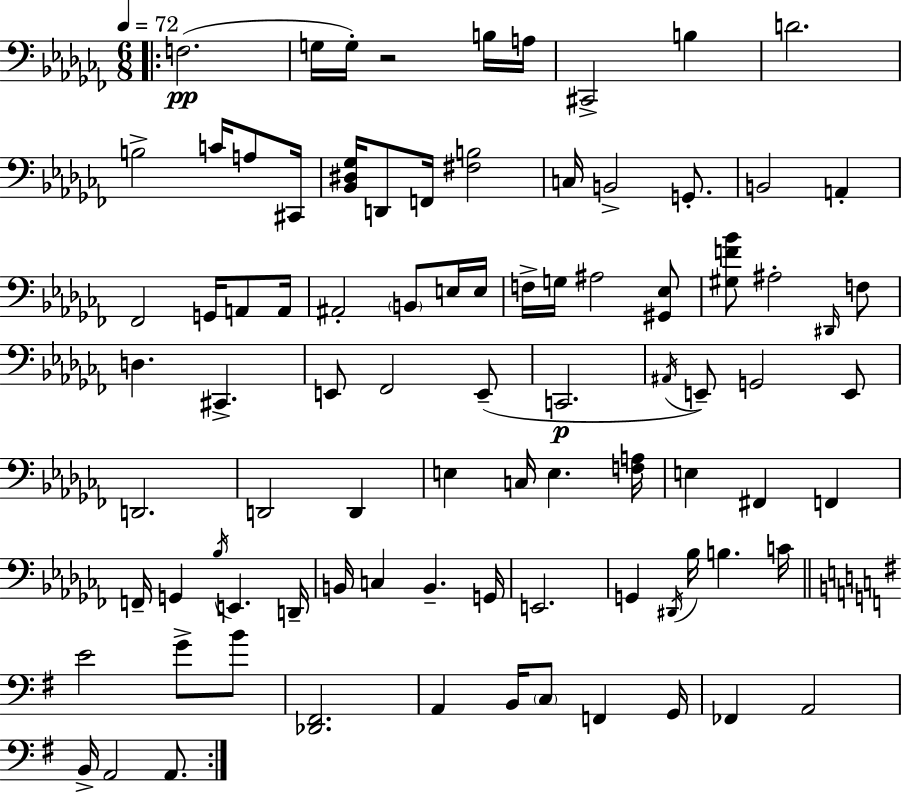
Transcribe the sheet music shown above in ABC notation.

X:1
T:
M:6/8
L:1/8
Q:1/4=72
K:Abm clef=bass
|: (!pp!=F,6 | =G,/2 .=G,/2) z4 =B,/2 =A,/2 | !accent!^C,,4 =B,2 | =D6 |
!accent!=B,4 =C/2 =A, ^C,,/2 | [B,,^D,G,]/2 =D,, =F,,/2 [^F,=B,]4 | =C,/2 !accent!=B,,4 .=G,,3/2 | =B,,4 .=A,,2 |
F,,4 =G,,/2 =A,, =A,,/2 | .^A,,4 =B,, =E,/2 =E,/2 | !accent!=F,/2 =G,/2 ^A,4 [^G,,E,] | [^G,=FB] .^A,4 {^D,,/2} =F, |
=D,3 !accent!^C,,3 | =E,, F,,4 (!tenuto!=E,, | !p!=C,,6 | {/^A,,/2} !tenuto!=E,,) =G,,4 =E,, |
=D,,6 | =D,,4 =D,,2 | =E,2 =C,/2 =E,3 [=F,=A,]/2 | =E,2 ^F,,2 =F,,2 |
!tenuto!=F,,/2 =G,,2 {/B,/2} =E,,3 !tenuto!=D,,/2 | =B,,/2 =C,2 !tenuto!=B,,3 =G,,/2 | =E,,6 | =G,,2 {/^D,,/2} B,/2 =B,3 =C/2 ||
K:G clef=bass
E4 !accent!G B | [_D,,F,,]6 | A,,2 B,,/2 C, =F,,2 G,,/2 | _F,,2 A,,4 |
!accent!B,,/2 A,,4 A,,3/2 :|